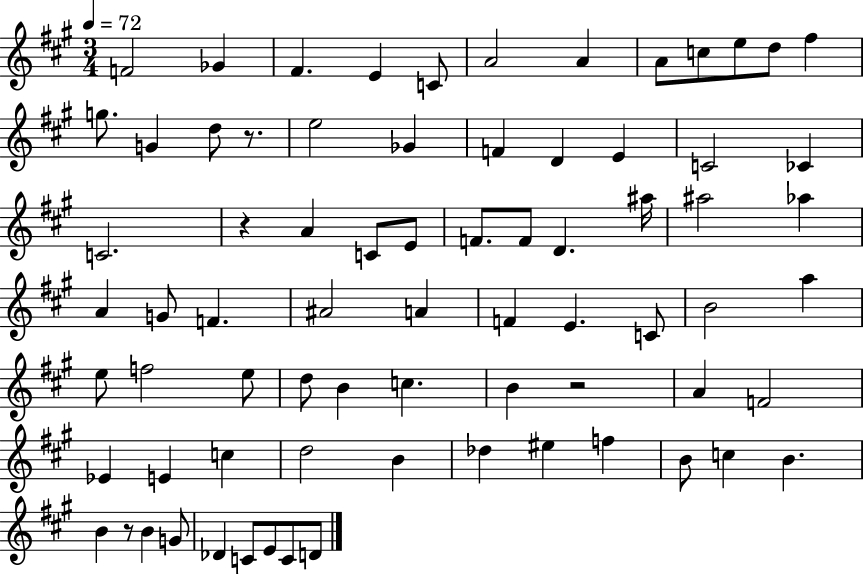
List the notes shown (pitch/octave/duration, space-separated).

F4/h Gb4/q F#4/q. E4/q C4/e A4/h A4/q A4/e C5/e E5/e D5/e F#5/q G5/e. G4/q D5/e R/e. E5/h Gb4/q F4/q D4/q E4/q C4/h Cb4/q C4/h. R/q A4/q C4/e E4/e F4/e. F4/e D4/q. A#5/s A#5/h Ab5/q A4/q G4/e F4/q. A#4/h A4/q F4/q E4/q. C4/e B4/h A5/q E5/e F5/h E5/e D5/e B4/q C5/q. B4/q R/h A4/q F4/h Eb4/q E4/q C5/q D5/h B4/q Db5/q E#5/q F5/q B4/e C5/q B4/q. B4/q R/e B4/q G4/e Db4/q C4/e E4/e C4/e D4/e